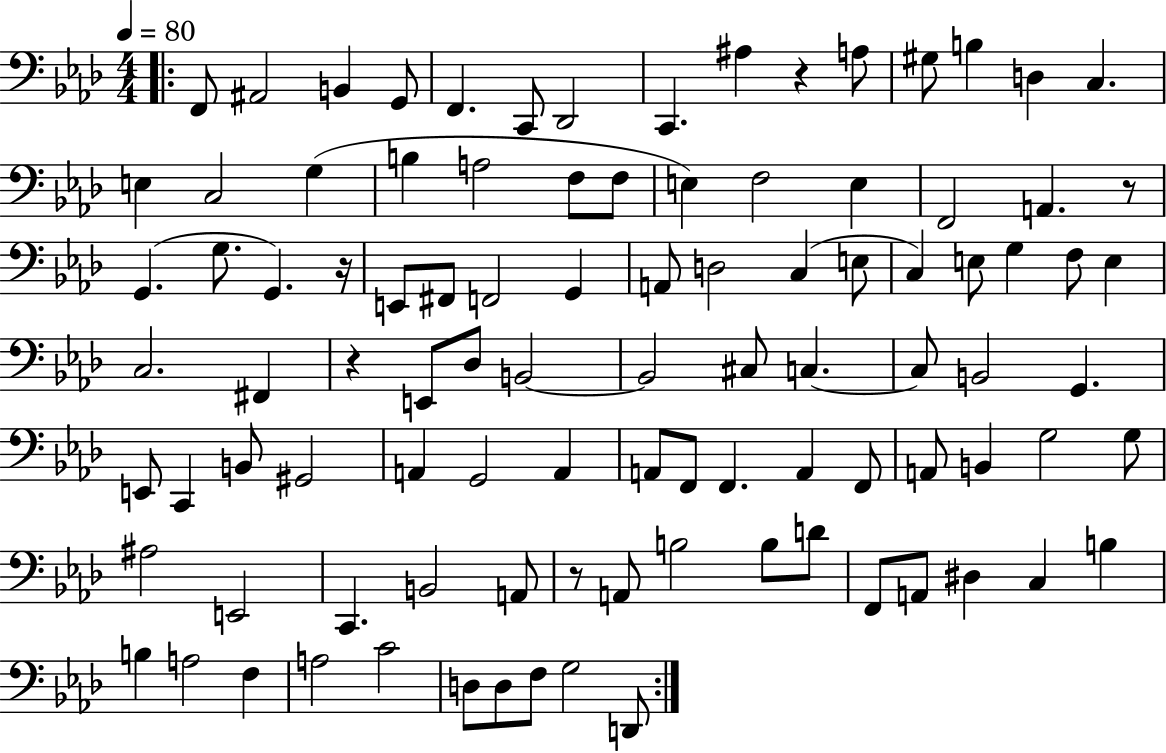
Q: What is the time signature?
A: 4/4